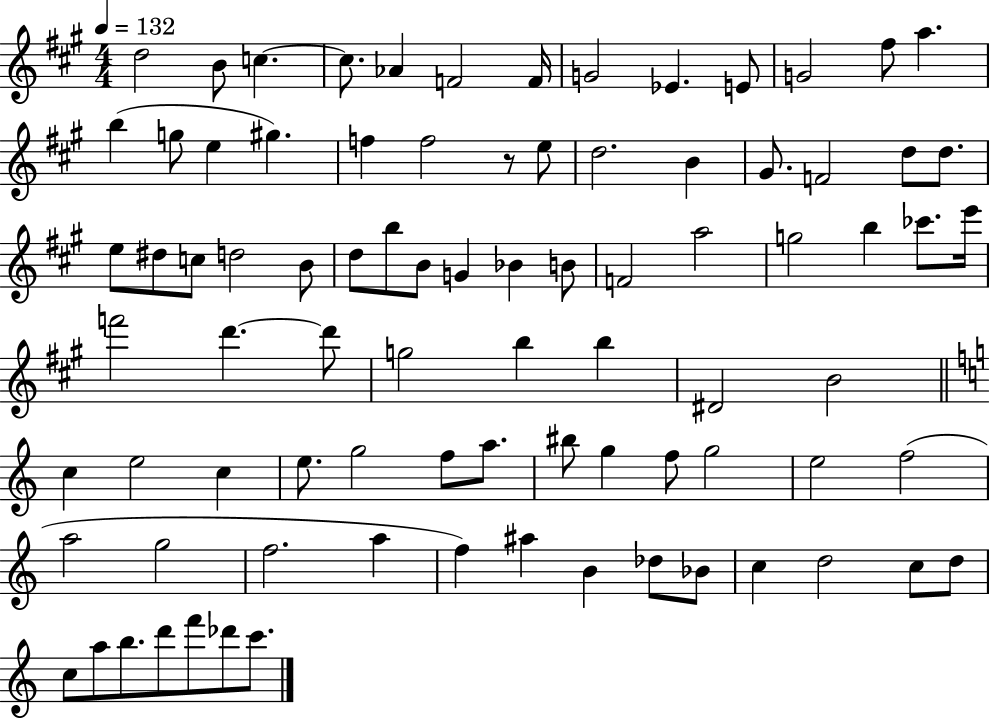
{
  \clef treble
  \numericTimeSignature
  \time 4/4
  \key a \major
  \tempo 4 = 132
  d''2 b'8 c''4.~ | c''8. aes'4 f'2 f'16 | g'2 ees'4. e'8 | g'2 fis''8 a''4. | \break b''4( g''8 e''4 gis''4.) | f''4 f''2 r8 e''8 | d''2. b'4 | gis'8. f'2 d''8 d''8. | \break e''8 dis''8 c''8 d''2 b'8 | d''8 b''8 b'8 g'4 bes'4 b'8 | f'2 a''2 | g''2 b''4 ces'''8. e'''16 | \break f'''2 d'''4.~ d'''8 | g''2 b''4 b''4 | dis'2 b'2 | \bar "||" \break \key c \major c''4 e''2 c''4 | e''8. g''2 f''8 a''8. | bis''8 g''4 f''8 g''2 | e''2 f''2( | \break a''2 g''2 | f''2. a''4 | f''4) ais''4 b'4 des''8 bes'8 | c''4 d''2 c''8 d''8 | \break c''8 a''8 b''8. d'''8 f'''8 des'''8 c'''8. | \bar "|."
}